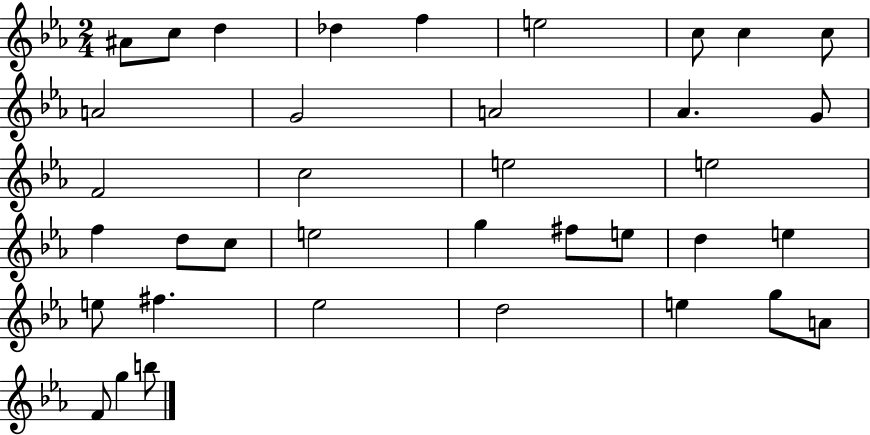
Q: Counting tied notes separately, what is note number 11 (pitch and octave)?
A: G4